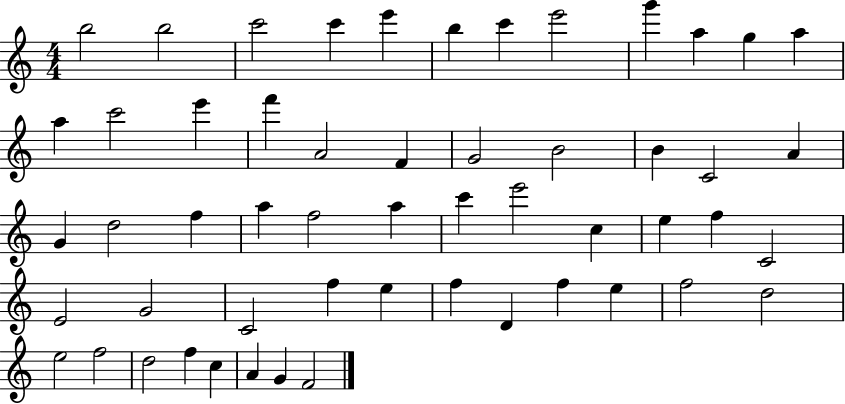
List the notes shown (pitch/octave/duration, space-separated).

B5/h B5/h C6/h C6/q E6/q B5/q C6/q E6/h G6/q A5/q G5/q A5/q A5/q C6/h E6/q F6/q A4/h F4/q G4/h B4/h B4/q C4/h A4/q G4/q D5/h F5/q A5/q F5/h A5/q C6/q E6/h C5/q E5/q F5/q C4/h E4/h G4/h C4/h F5/q E5/q F5/q D4/q F5/q E5/q F5/h D5/h E5/h F5/h D5/h F5/q C5/q A4/q G4/q F4/h